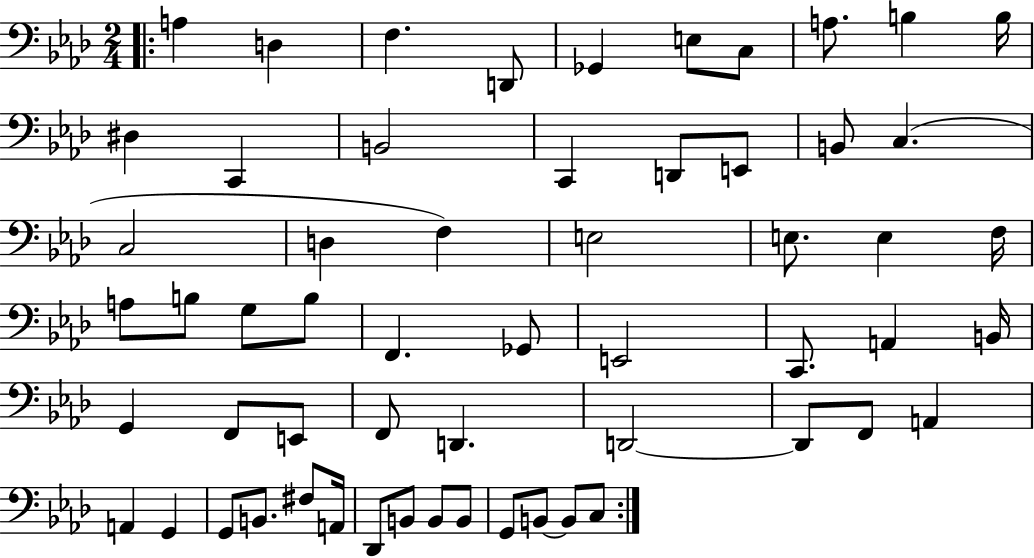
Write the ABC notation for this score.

X:1
T:
M:2/4
L:1/8
K:Ab clef=bass
|: =A,2 =D,2 | F,3 =D,, | _G,,2 =E, C, | =A,3/2 =B,2 =B,/2 |
^D,2 C,,2 | =B,,4 | C,,2 =D,, =E,, | =B,, (C,3 |
C,4 | =D,2 F,2) | =E,4 | =E,3/2 =E,2 F,/2 |
=A, =B, G, =B, | F,,3 _G,, | =E,,4 | C,,3/2 =A,,2 =B,,/2 |
G,,2 F,, =E,, | F,, =D,,3 | =D,,4- | =D,, F,, =A,,2 |
=A,,2 G,,2 | G,, =B,,3/2 ^F, =A,,/2 | D,, =B,, =B,, =B,, | G,, =B,,- =B,, C, :|